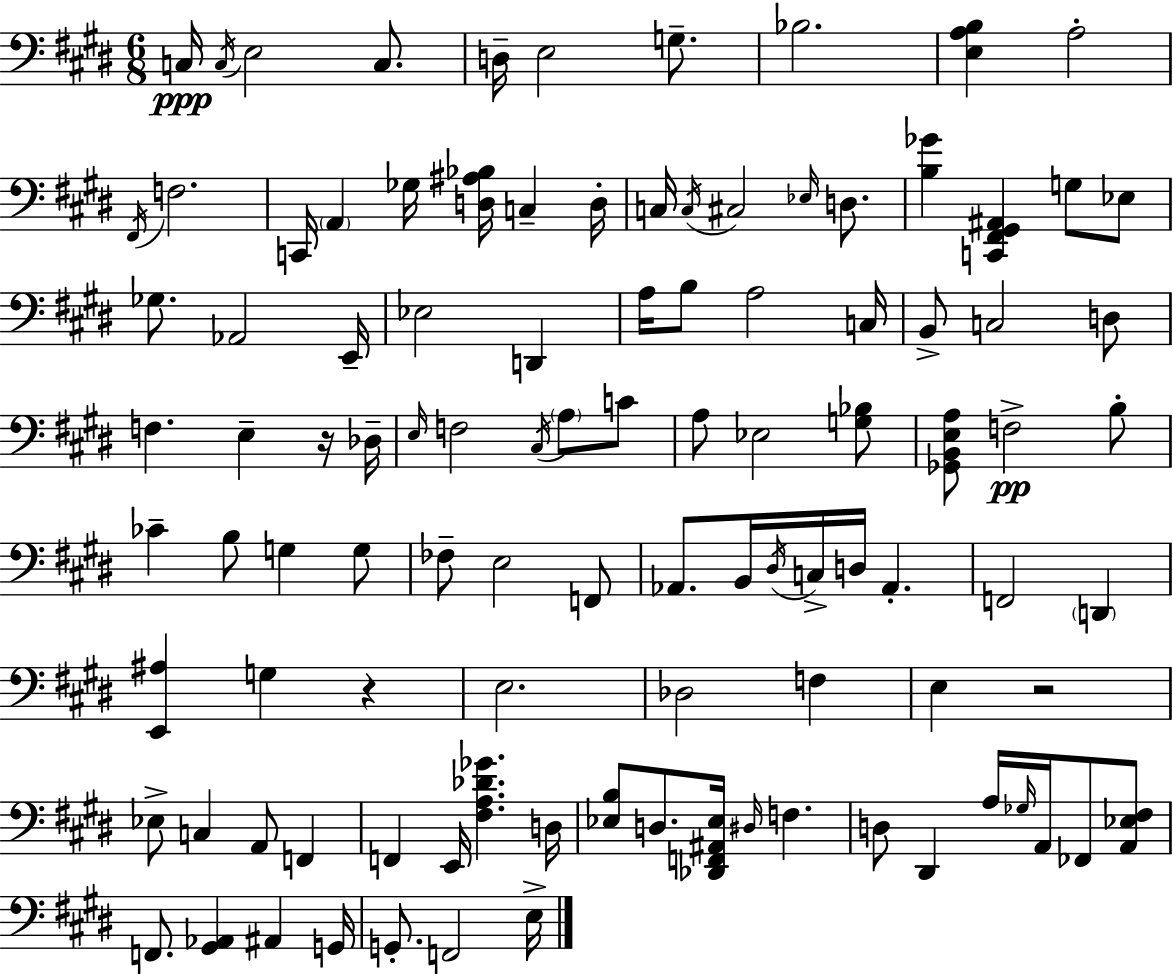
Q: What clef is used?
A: bass